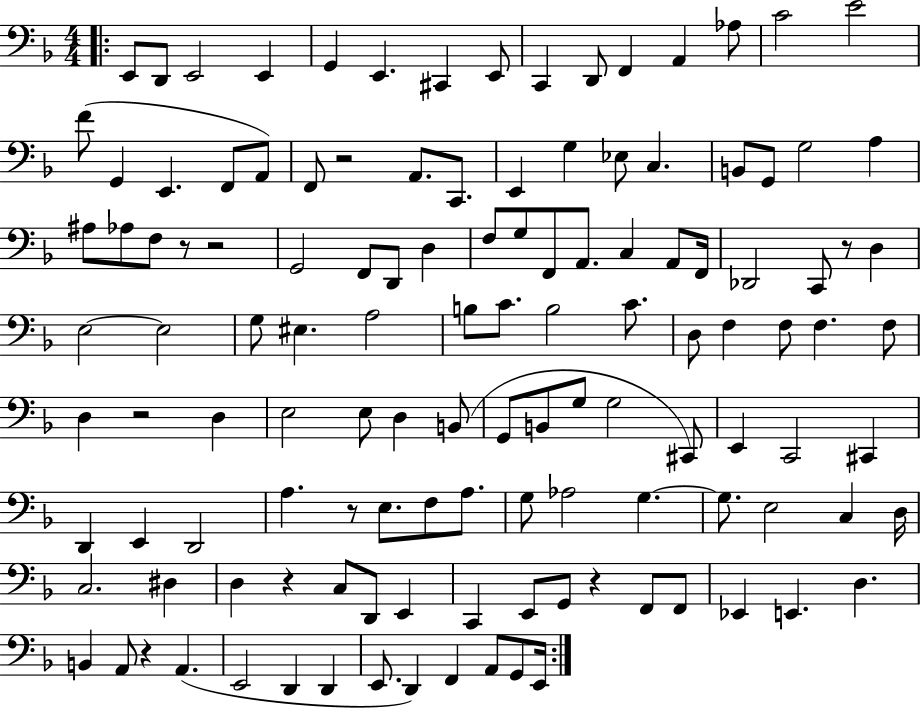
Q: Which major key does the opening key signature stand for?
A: F major